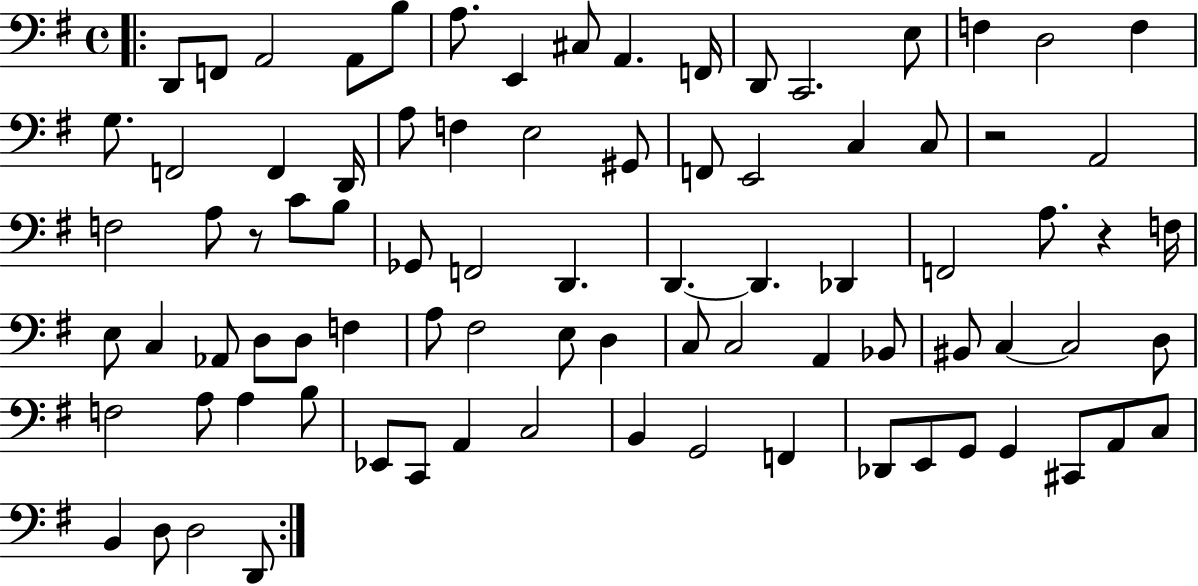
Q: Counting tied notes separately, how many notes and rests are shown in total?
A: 85